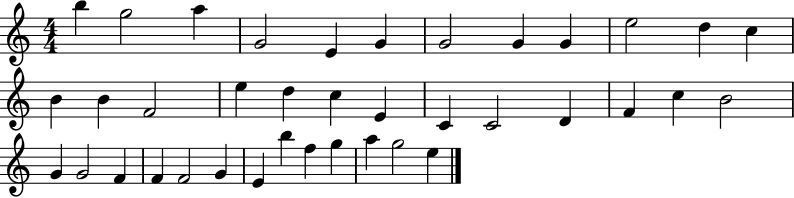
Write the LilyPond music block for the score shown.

{
  \clef treble
  \numericTimeSignature
  \time 4/4
  \key c \major
  b''4 g''2 a''4 | g'2 e'4 g'4 | g'2 g'4 g'4 | e''2 d''4 c''4 | \break b'4 b'4 f'2 | e''4 d''4 c''4 e'4 | c'4 c'2 d'4 | f'4 c''4 b'2 | \break g'4 g'2 f'4 | f'4 f'2 g'4 | e'4 b''4 f''4 g''4 | a''4 g''2 e''4 | \break \bar "|."
}